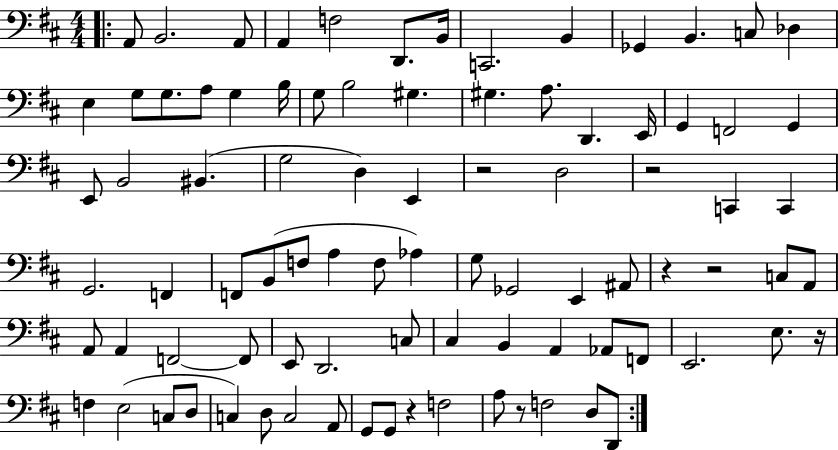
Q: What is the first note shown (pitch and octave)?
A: A2